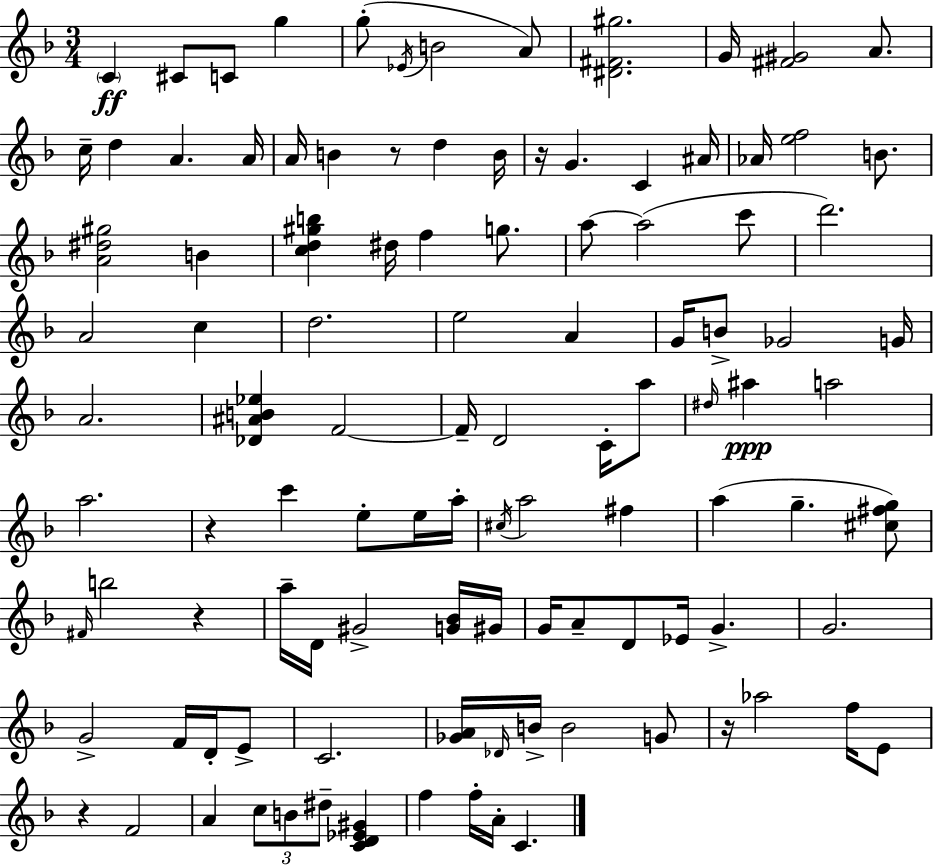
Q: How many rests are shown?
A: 6